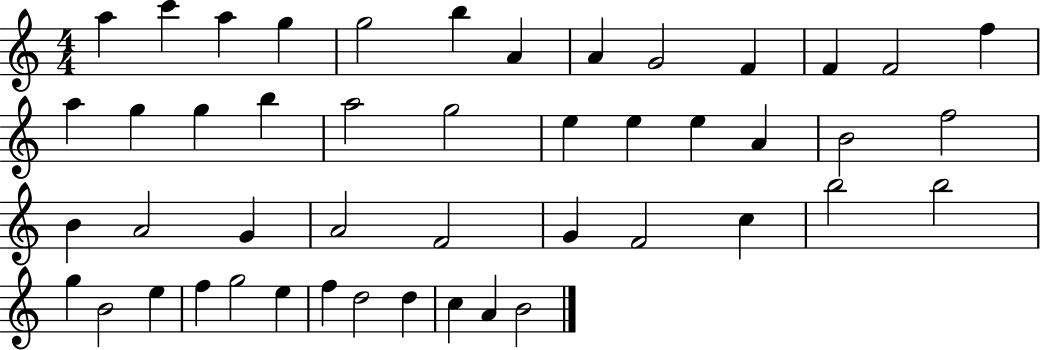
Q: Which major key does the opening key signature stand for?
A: C major